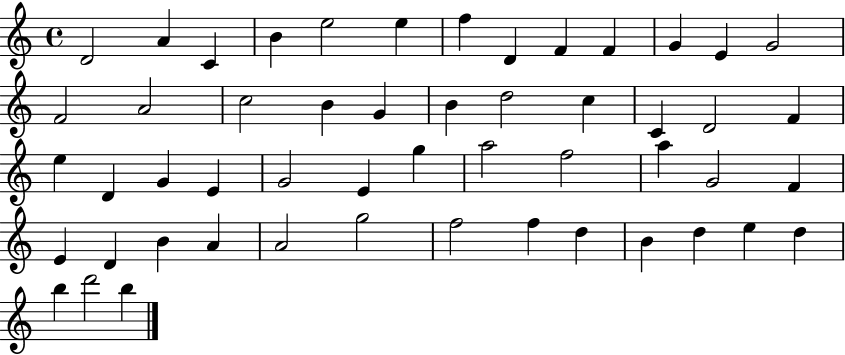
{
  \clef treble
  \time 4/4
  \defaultTimeSignature
  \key c \major
  d'2 a'4 c'4 | b'4 e''2 e''4 | f''4 d'4 f'4 f'4 | g'4 e'4 g'2 | \break f'2 a'2 | c''2 b'4 g'4 | b'4 d''2 c''4 | c'4 d'2 f'4 | \break e''4 d'4 g'4 e'4 | g'2 e'4 g''4 | a''2 f''2 | a''4 g'2 f'4 | \break e'4 d'4 b'4 a'4 | a'2 g''2 | f''2 f''4 d''4 | b'4 d''4 e''4 d''4 | \break b''4 d'''2 b''4 | \bar "|."
}